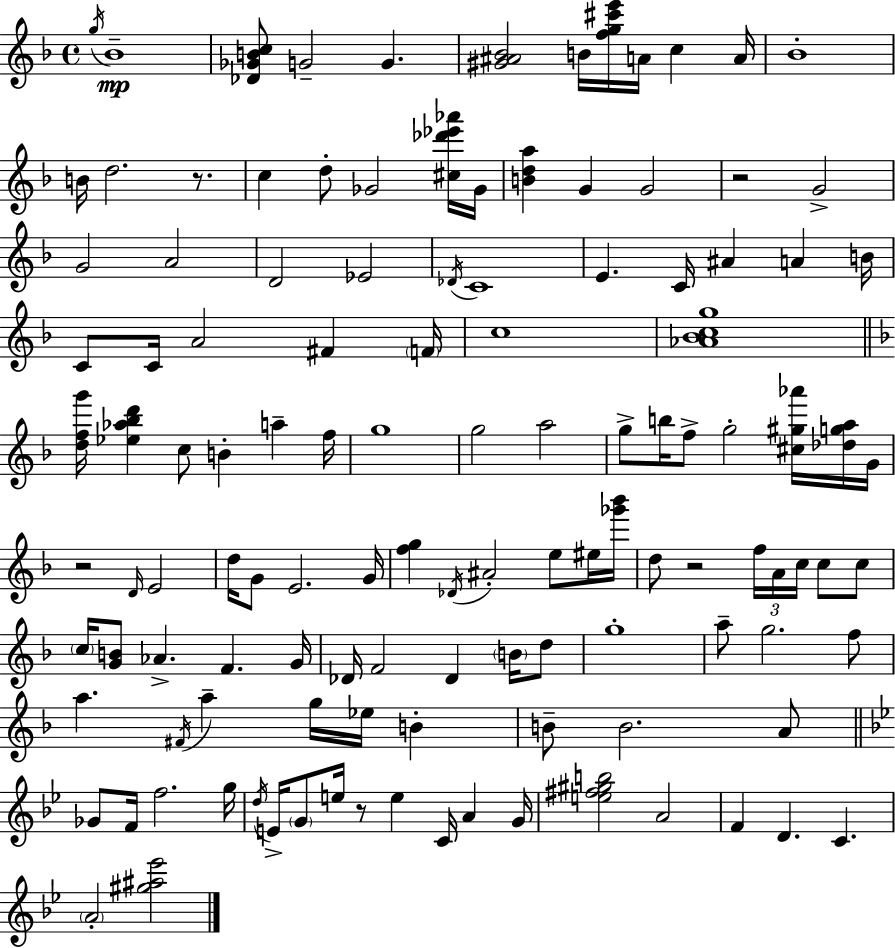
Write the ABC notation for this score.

X:1
T:
M:C
L:1/8
K:Dm
{/g/2} !mp!!tenuto!B8 | [_D_G=Bc] !tenuto!=G4 =G3 | [^G^AB]4 =B/2 [f=g^c'e']/2 =A/2 =c2 =A/2 | .B8 |
=B/2 d6 z3/2 | c2 .d _G4 [^c_d'_e'_a']/2 _G/2 | [=Bda]2 G2 G4 | z4 !accent!G4 |
G4 A4 | D4 _E4 | {/_D/2} C8 | E3 C/2 ^A2 =A2 =B/2 |
C C/2 A4 ^F2 =F/2 | c8 | [_ABcg]8 ||
K:F
[dfg']/2 [_e_abd']2 c .=B2 !tenuto!=a2 f/2 | g8 | g4 a4 | !accent!g =b/2 !accent!f .g4 [^c^g_a']/2 [_d=g=a]/2 =G/2 |
z4 {D/2} E4 | d/2 G E6 G/2 | [fg]2 {/_D/2} .^A4 e ^e/2 [_g'b']/2 | d z4 (3f/2 A/2 c/2 c c |
c/2 [G=B] !accent!_A3 F3 G/2 | _D/2 F4 _D2 =B/2 =d | .g8 | !tenuto!a g6 f |
a3 {/^F/2} !tenuto!a2 g/2 _e/2 .=B2 | !tenuto!=B =B6 A ||
K:Bb
_G F/2 f6 =g/2 | {/d/2} !accent!=E/2 G =e/2 z =e2 C/2 A2 G/2 | [=e^f^g=b]4 A4 | F2 D3 C3 |
.A4 [^g^ae']4 |]